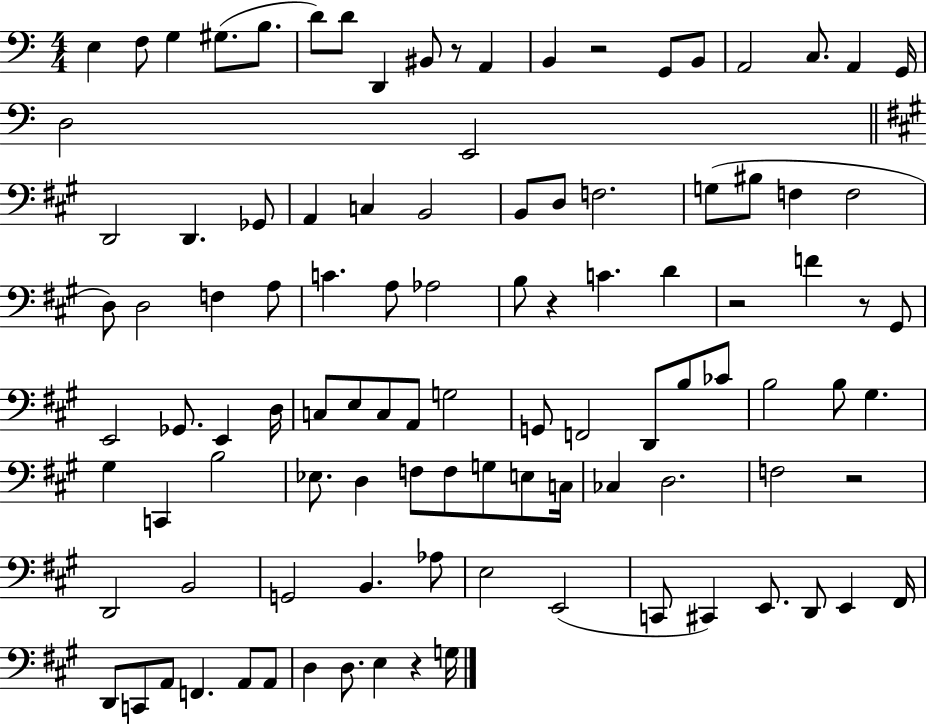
E3/q F3/e G3/q G#3/e. B3/e. D4/e D4/e D2/q B#2/e R/e A2/q B2/q R/h G2/e B2/e A2/h C3/e. A2/q G2/s D3/h E2/h D2/h D2/q. Gb2/e A2/q C3/q B2/h B2/e D3/e F3/h. G3/e B#3/e F3/q F3/h D3/e D3/h F3/q A3/e C4/q. A3/e Ab3/h B3/e R/q C4/q. D4/q R/h F4/q R/e G#2/e E2/h Gb2/e. E2/q D3/s C3/e E3/e C3/e A2/e G3/h G2/e F2/h D2/e B3/e Cb4/e B3/h B3/e G#3/q. G#3/q C2/q B3/h Eb3/e. D3/q F3/e F3/e G3/e E3/e C3/s Cb3/q D3/h. F3/h R/h D2/h B2/h G2/h B2/q. Ab3/e E3/h E2/h C2/e C#2/q E2/e. D2/e E2/q F#2/s D2/e C2/e A2/e F2/q. A2/e A2/e D3/q D3/e. E3/q R/q G3/s